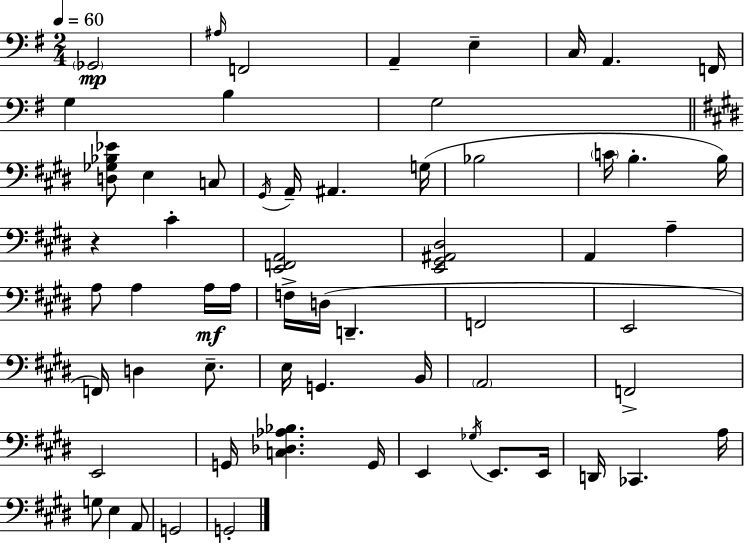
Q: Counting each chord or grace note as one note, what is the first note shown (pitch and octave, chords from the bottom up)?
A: Gb2